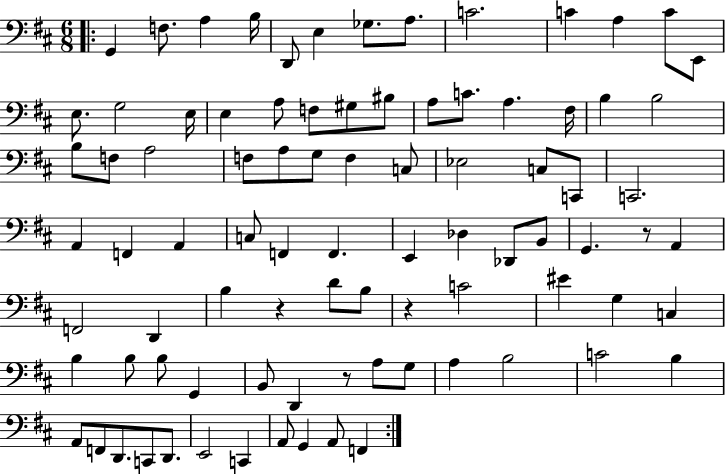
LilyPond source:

{
  \clef bass
  \numericTimeSignature
  \time 6/8
  \key d \major
  \repeat volta 2 { \bar ".|:" g,4 f8. a4 b16 | d,8 e4 ges8. a8. | c'2. | c'4 a4 c'8 e,8 | \break e8. g2 e16 | e4 a8 f8 gis8 bis8 | a8 c'8. a4. fis16 | b4 b2 | \break b8 f8 a2 | f8 a8 g8 f4 c8 | ees2 c8 c,8 | c,2. | \break a,4 f,4 a,4 | c8 f,4 f,4. | e,4 des4 des,8 b,8 | g,4. r8 a,4 | \break f,2 d,4 | b4 r4 d'8 b8 | r4 c'2 | eis'4 g4 c4 | \break b4 b8 b8 g,4 | b,8 d,4 r8 a8 g8 | a4 b2 | c'2 b4 | \break a,8 f,8 d,8. c,8 d,8. | e,2 c,4 | a,8 g,4 a,8 f,4 | }
}